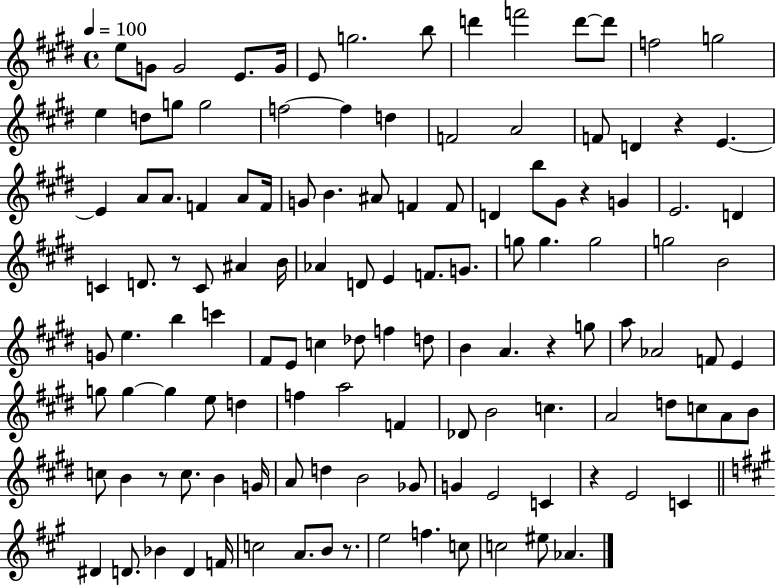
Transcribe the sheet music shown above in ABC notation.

X:1
T:
M:C
L:1/8
Q:1/4=100
K:E
e =G =G4 E3/2 =G/2 | E =g6 b | =d'2 =f'4 =d'- =d' | =f4 =g4 |
e2 =d =g =g4 | =f4- =f2 =d2 | =F4 A4 | =F =D2 z2 E3- |
E2 A A3/2 =F2 A =F/2 | =G B3 ^A =F2 =F | =D2 b G z2 =G2 | E6 =D2 |
=C2 =D3/2 z =C ^A2 B/2 | _A2 =D E2 =F3/2 =G3/2 | =g =g3 =g4 | =g4 B4 |
=G e3 b2 =c'2 | F E =c2 _d =f2 =d | B2 A3 z2 =g | a _A4 =F E2 |
=g =g2- =g2 e =d2 | =f2 a4 =F2 | _D B4 =c3 | A4 =d =c A B |
=c B2 z =c3/2 B2 =G/2 | A =d2 B4 _G | =G2 E4 =C2 | z2 E4 =C2 ||
K:A
^D2 =D3/2 _B2 =D2 =F/2 | =c4 A3/2 B z3/2 | e4 =f3 =c | =c4 ^e _A3 |]